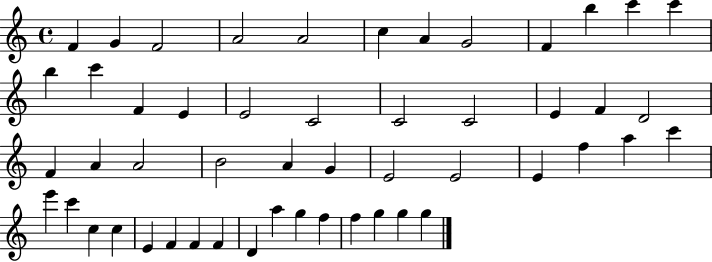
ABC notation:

X:1
T:
M:C
L:1/8
K:C
F2 G2 F4 | A4 A4 | c2 A2 G4 | F2 b2 c'2 c'2 |
b2 c'2 F2 E2 | E4 C4 | C4 C4 | E2 F2 D4 |
F2 A2 A4 | B4 A2 G2 | E4 E4 | E2 f2 a2 c'2 |
e'2 c'2 c2 c2 | E2 F2 F2 F2 | D2 a2 g2 f2 | f2 g2 g2 g2 |]